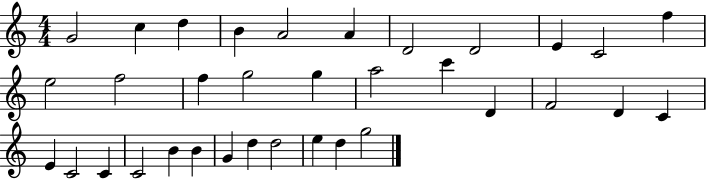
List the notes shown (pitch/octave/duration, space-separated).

G4/h C5/q D5/q B4/q A4/h A4/q D4/h D4/h E4/q C4/h F5/q E5/h F5/h F5/q G5/h G5/q A5/h C6/q D4/q F4/h D4/q C4/q E4/q C4/h C4/q C4/h B4/q B4/q G4/q D5/q D5/h E5/q D5/q G5/h